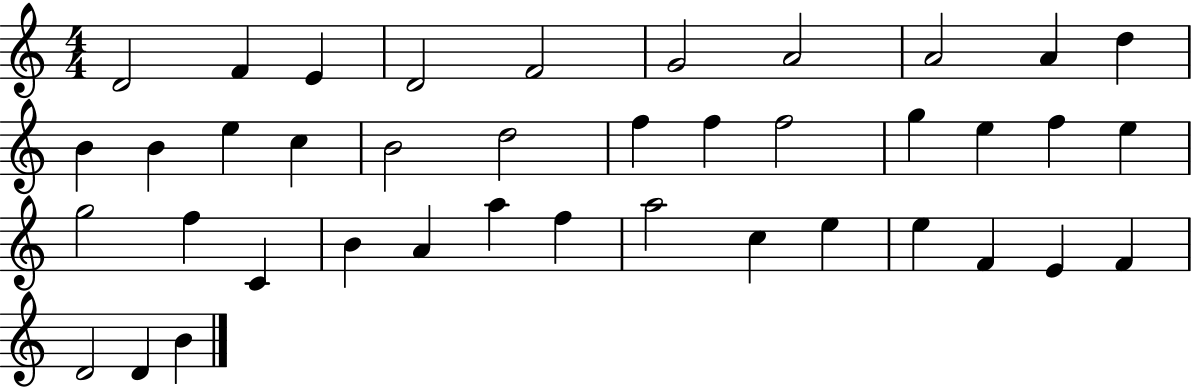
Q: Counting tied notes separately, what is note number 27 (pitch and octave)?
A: B4